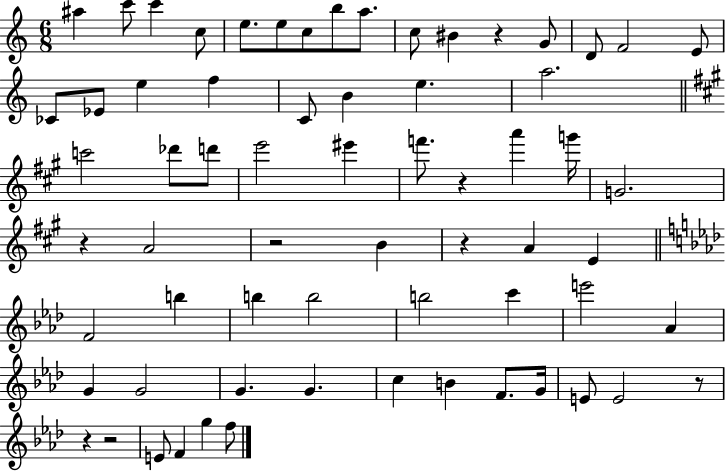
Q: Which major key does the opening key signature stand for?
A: C major